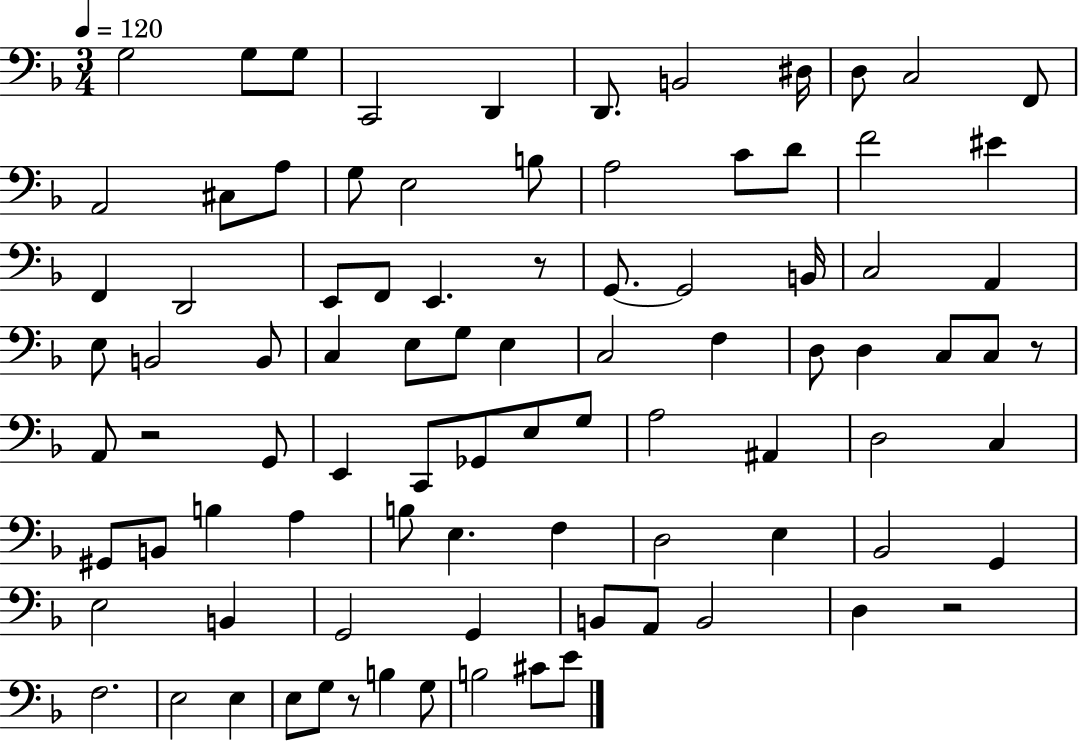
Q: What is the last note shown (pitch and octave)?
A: E4